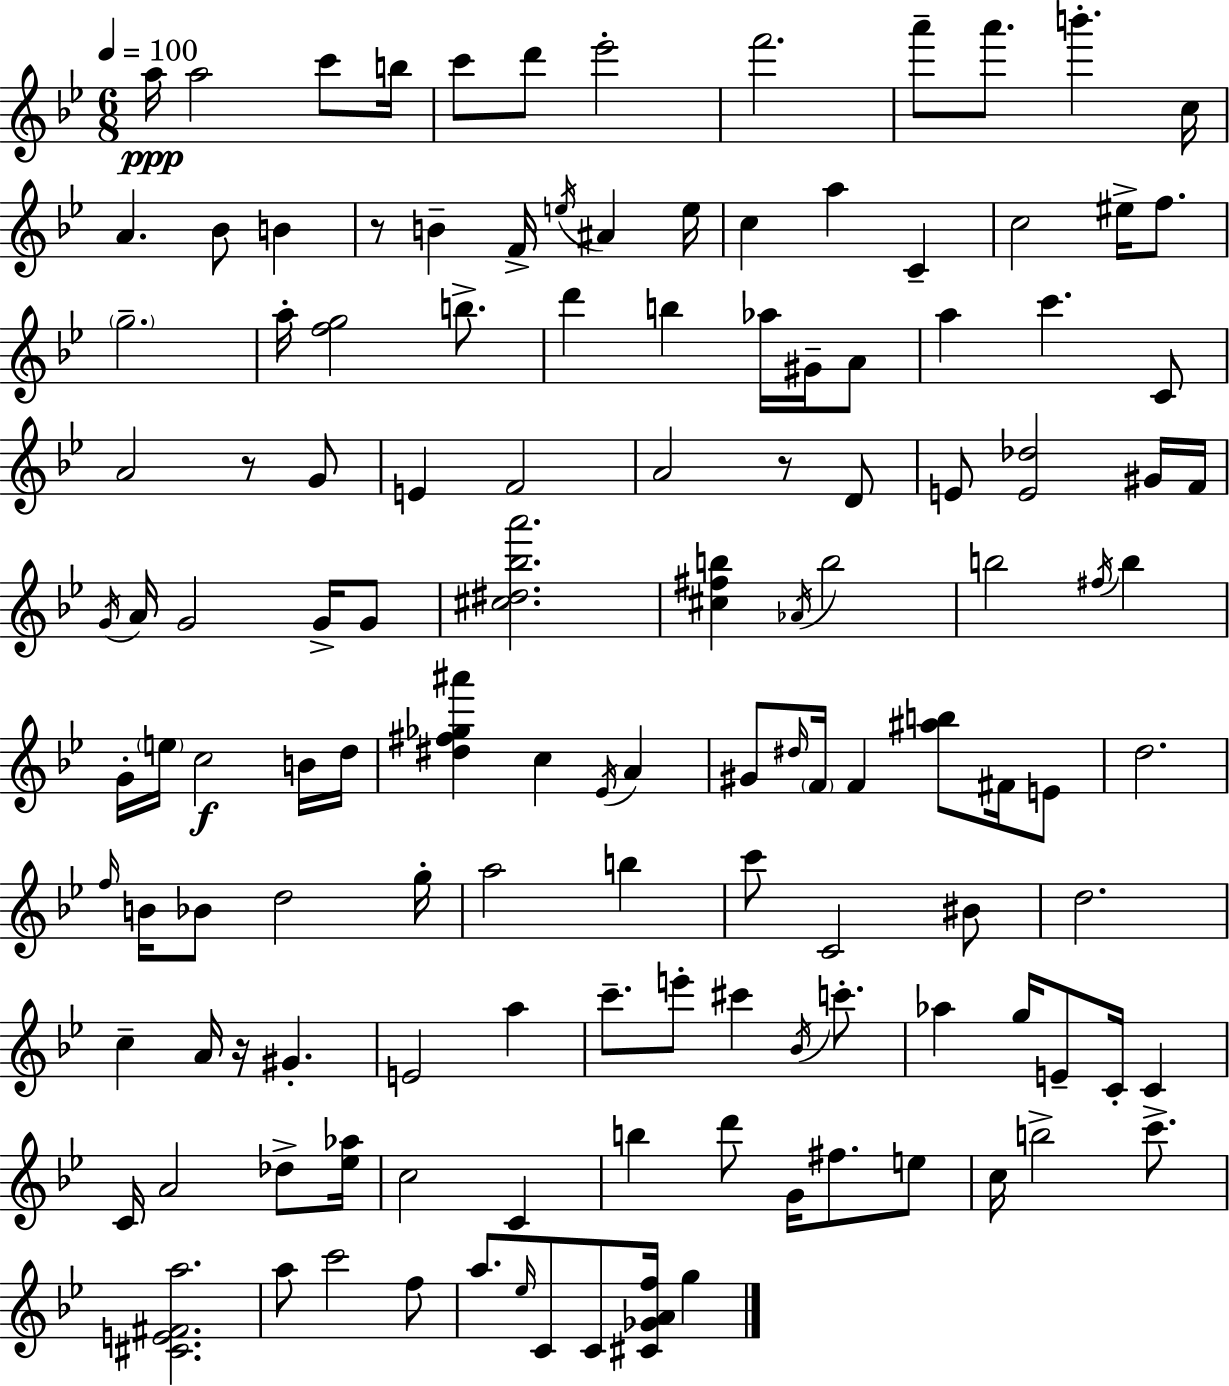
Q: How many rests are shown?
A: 4